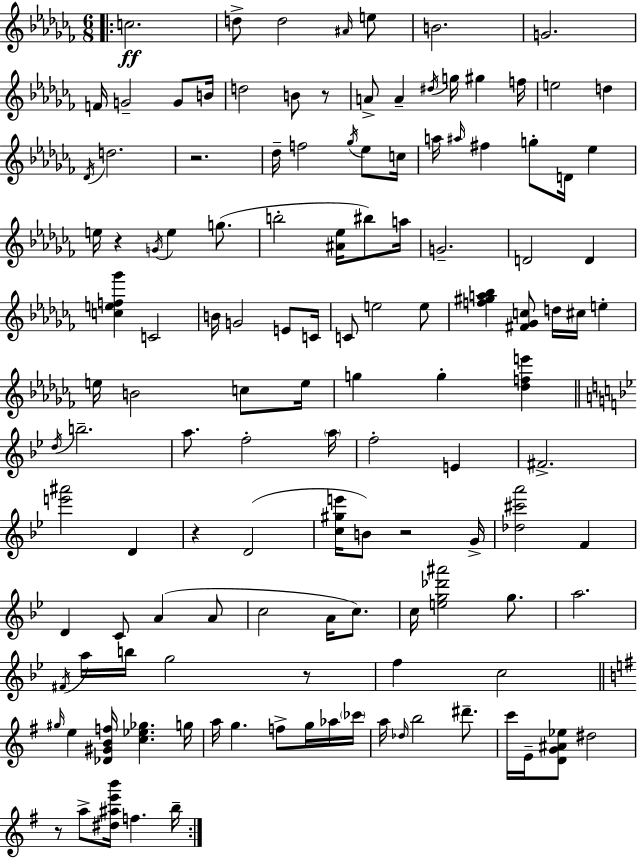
X:1
T:
M:6/8
L:1/8
K:Abm
|: !ff!=c6 | !accent!=d =d4 {^A/2} =e | =B6 | =G6 |
=F/2 !tenuto!=G4 =G =B/2 | =d4 =B z | !accent!=A !tenuto!=A2 {/^d/2} =g/2 ^g2 =f/2 | =e4 =d2 |
{/D/2} =d6 | z6 | !tenuto!d/2 =f4 {/g/2} e =c/2 | =a/2 {^a/2} ^f2 .=g =D/2 e2 |
=e/2 z2 {/=G/2} =e2 (=g3/2 | .=b4 [^Ae]/2 ^b) =a/2 | !tenuto!=G6 | =D4 =D2 |
[=c=e=fg']2 =C4 | =B/2 =G4 =E =C/2 | =C =e4 =e | [=f^g=ab]2 [^F_G=c] =d/2 ^c/2 .=e2 |
=e/2 =B4 =c =e/2 | =g2 .=g2 [d=f=e']2 ||
K:Bb
{/d/2} !tenuto!=b6 | a3/2 .f4 a/2 | .f4 =E2 | !accent!^F6 |
[=e'^a']4 D2 | z2 (D4 | [c^g=e']/2 =B) z4 !accent!=G/2 | [_d^c'a']4 F2 |
D2 C (A2 A | c4 A/2 c3/2) | c/2 [=eg_d'^a']4 g3/2 | a6 |
{/^F/2} a/2 =b/2 g4 z | f2 c4 ||
K:G
{^g/2} e2 [_D^GB=f]/2 [c_e_g]3 =g/2 | a/2 g3 !accent!=f g/2 _a/2 _c'/2 | a/2 {_d/2} b4 !tenuto!^d'3/2 | c'/2 !tenuto!E/2 [DG^A_e] ^d4 |
z !accent!a [^d^ae'b']/2 =f3 !tenuto!b/2 :|